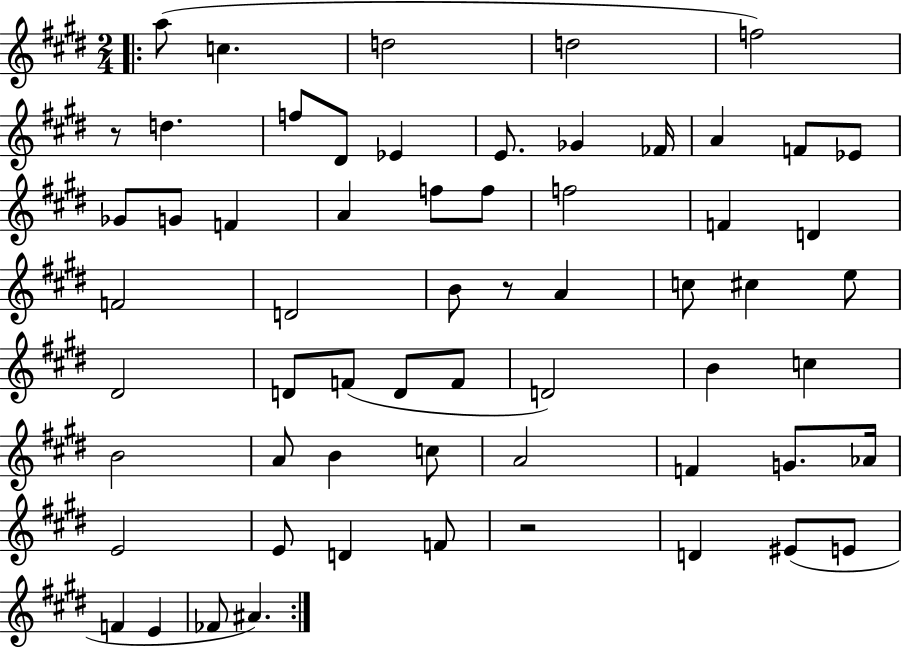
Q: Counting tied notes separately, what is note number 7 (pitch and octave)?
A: F5